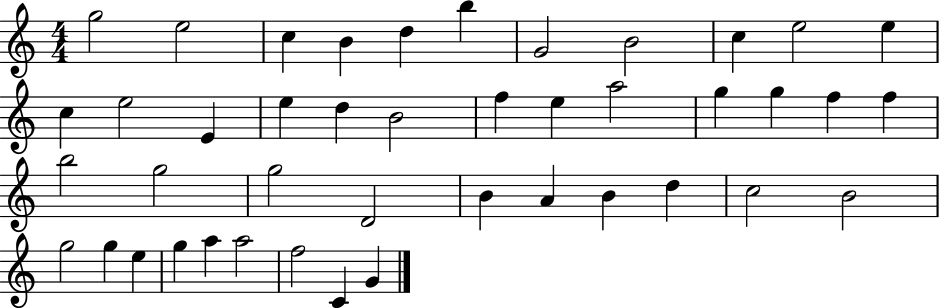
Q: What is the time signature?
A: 4/4